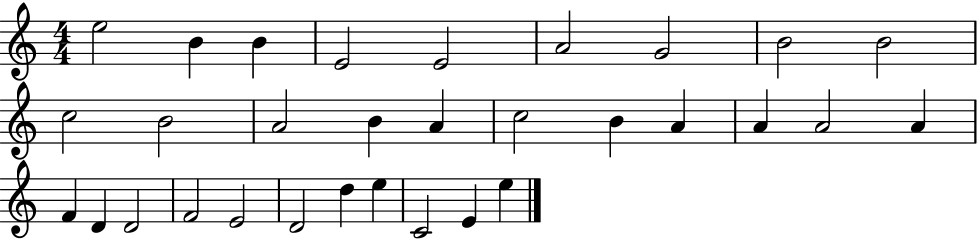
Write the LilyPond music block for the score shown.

{
  \clef treble
  \numericTimeSignature
  \time 4/4
  \key c \major
  e''2 b'4 b'4 | e'2 e'2 | a'2 g'2 | b'2 b'2 | \break c''2 b'2 | a'2 b'4 a'4 | c''2 b'4 a'4 | a'4 a'2 a'4 | \break f'4 d'4 d'2 | f'2 e'2 | d'2 d''4 e''4 | c'2 e'4 e''4 | \break \bar "|."
}